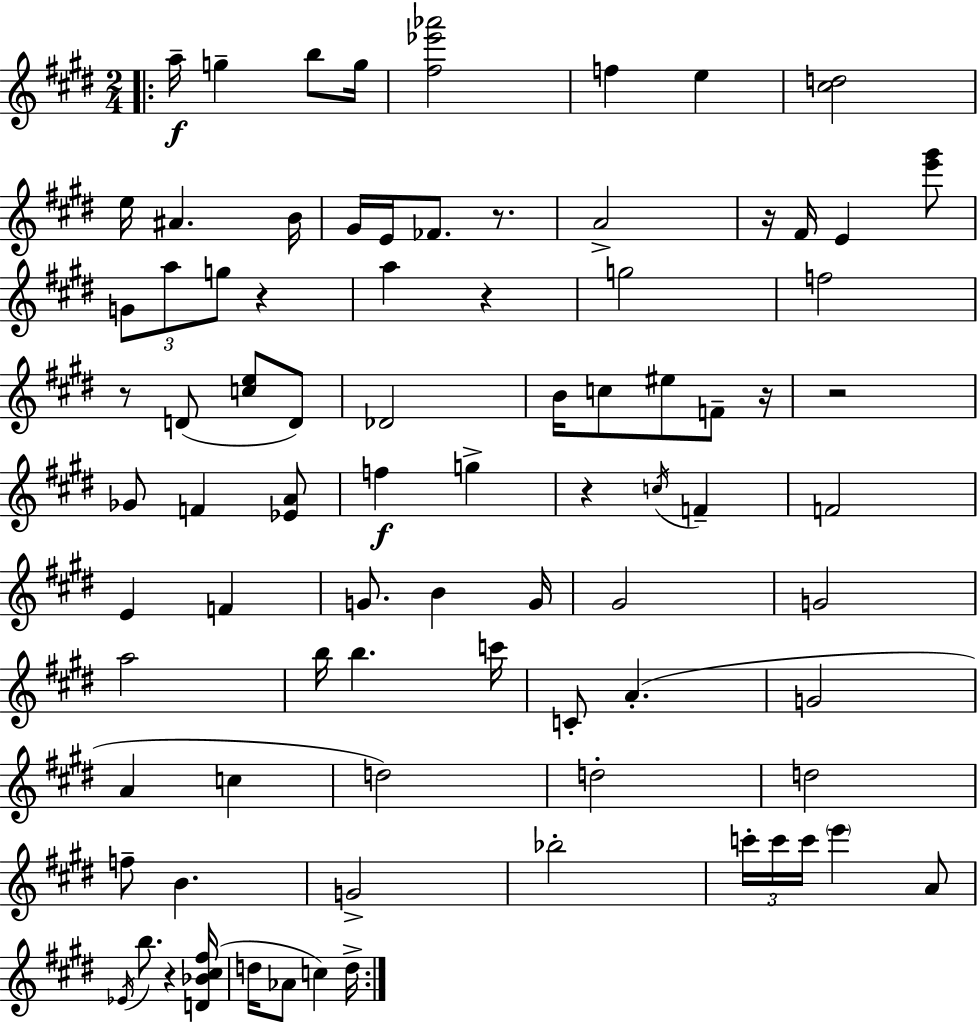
X:1
T:
M:2/4
L:1/8
K:E
|: !f!!tenuto!a/2 !tenuto!=g2 b =g/2 | [f_e'_a']4 | =f2 e2 | [c=d]4 |
e/2 ^A3 B/2 | G/2 E/2 _F3/2 z3/2 | !accent!A4 | z/2 F/2 E2 [e'g'] |
(3=G a =g z2 | a2 z2 | =g4 | =f4 |
z (=D [=ce] =D) | _D4 | B/2 =c ^e !tenuto!=F z/2 | z4 |
_G =F2 [_EA] | !f!=f2 !accent!=g2 | z2 {/=c/2} !tenuto!=F2 | =F4 |
E2 =F2 | =G3/2 B2 =G/2 | G4 | =G4 |
a4 | b/2 b3 =c'/2 | .=C (.A3 | =G4 |
A2 =c2 | =d4) | .=d4 | =d4 |
!tenuto!=f B3 | !accent!=G4 | ._b4 | (3.=c'/2 =c'/2 =c'/2 e'2 A |
{/_E/2} b3/2 z2 ([=D_Bcf]/2 | =d/2 _A =c2) !accent!=d/2 :|